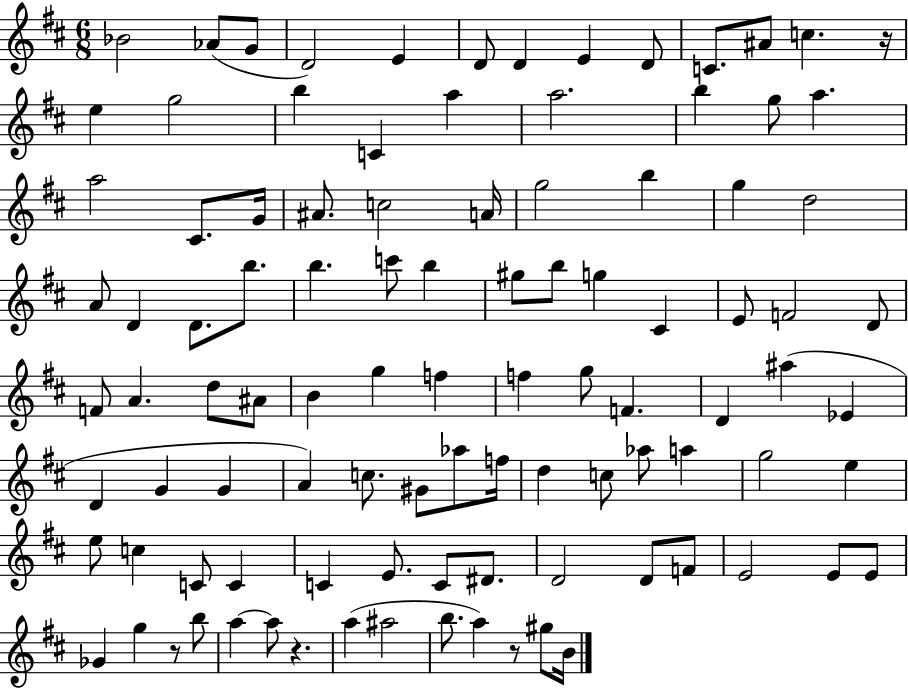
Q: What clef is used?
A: treble